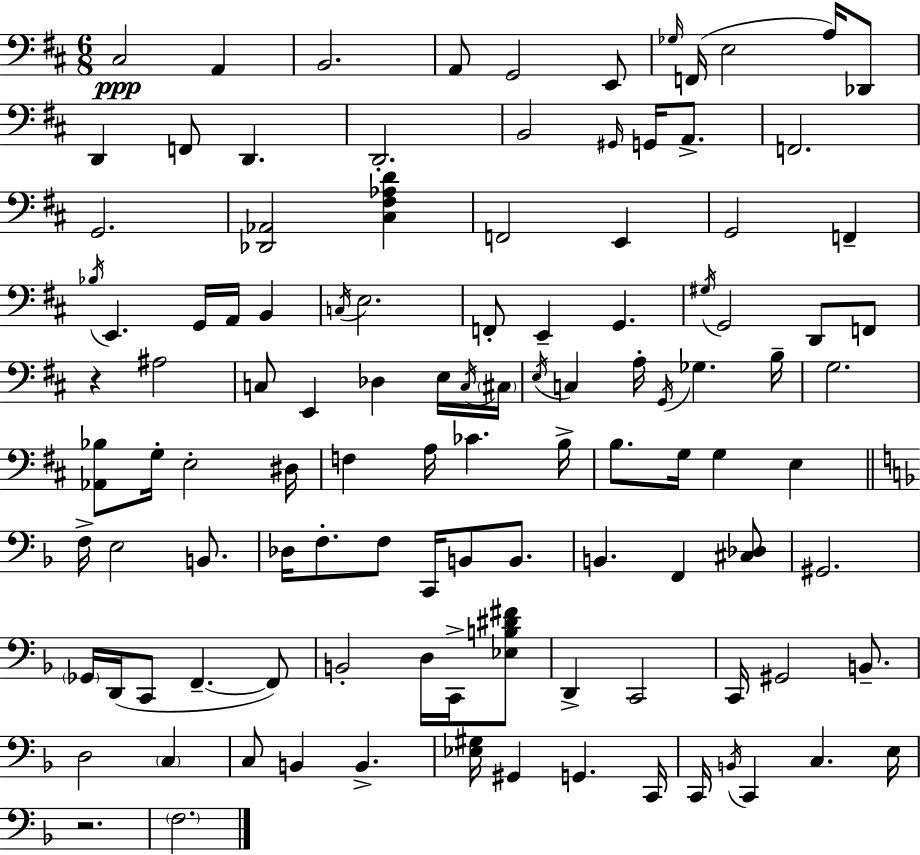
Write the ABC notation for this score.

X:1
T:
M:6/8
L:1/8
K:D clef=bass
!ppp!C,4 A,,2 | B,,6 | A,, G,,4 E,, | {_G,/2} (=F,,/2 E,4 A,/2) _D,, |
D,,2 =F,, D,,3 | .D,,6 | B,,4 {^G,,/2} =G,,/2 !accent!A,,3/2 | =F,,6 |
G,,6 | [_D,,_A,,]4 [C,F,_A,=D]2 | =F,,4 E,,2 | G,,4 !tenuto!=F,,2 |
{/_B,/2} E,,3 G,,/2 A,,/2 =B,,2 | {/=C,/2} E,6 | .=F,, !tenuto!E,,2 G,,3 | {/^G,/2} =G,,4 D,, =F,, |
z2 ^A,4 | =C, E,,2 _D,2 E,/2 {/=C,/2} ^C,/2 | {/E,/2} =C,2 .A,/2 {/G,,/2} _G,3 !tenuto!B,/2 | G,6 |
[_A,,_B,] .G,/2 .E,4 ^D,/2 | =F,2 A,/2 _C3 !accent!B,/2 | B,3/2 G,/2 G,2 E,2 ||
K:F clef=bass
!accent!F,/2 E,4 =B,,3/2 | _D,/2 .F,3/2 F, C,,/2 =B,, =B,,3/2 | =B,,3 F,,2 [^C,_D,] | ^G,,6 |
_G,,/2 (D,,/2 C,, !tenuto!F,,3- F,,) | .=B,,4 D,/2 !accent!C,,/2 [_E,=B,^D^F] | !accent!D,,2 C,,4 | C,,/2 ^G,,4 !tenuto!=B,,3/2 |
D,4 C,2 | C, =B,,2 !accent!=B,,3 | [_E,^G,]/2 ^G,,2 =G,,3 C,,/2 | C,,/2 {/=B,,/2} C,,2 C,3 E,/2 |
z6 | F,6 |]